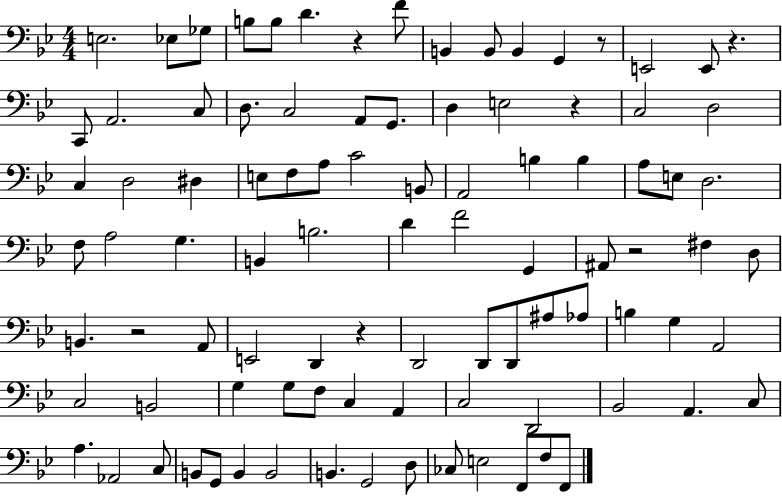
X:1
T:
M:4/4
L:1/8
K:Bb clef=bass
=E,6 _E, _G, | =B, =B, D3 z2 F | =B,,2 =B,, =B,,2 G,,2 z | =E,,4 =E,, z3 |
C,, A,,6 C, | D,3/2 C,4 A,, G,,3/2 | D,2 =E,4 z2 | C,4 D,4 |
C,2 D,4 ^D,2 | =E, F, A, C4 =B,, | A,,4 =B,2 =B,2 | A, =E, D,6 |
F, A,4 G,3 | =B,,2 =B,6 | D2 F4 G,,2 | ^A,, z4 ^F,2 D, |
=B,,3 z4 A,, | =E,,4 D,,2 z2 | D,,4 D,, D,, ^A, _A, | =B,2 G,2 A,,4 |
C,4 =B,,4 | G,2 G, F, C,2 A,,2 | C,4 D,,4 | B,,4 A,,3 C, |
A,3 _A,,4 C, | =B,, G,, =B,,2 =B,,4 | =B,,3 G,,4 D, | _C, =E,4 F,, F, F,, |]